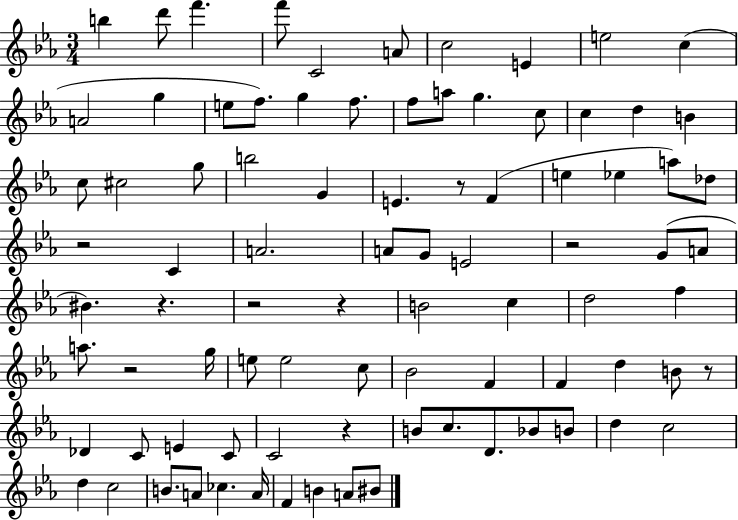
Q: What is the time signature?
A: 3/4